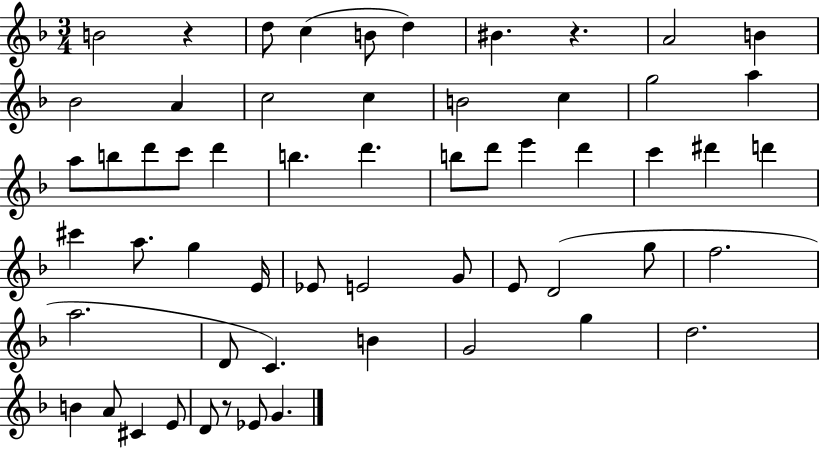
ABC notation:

X:1
T:
M:3/4
L:1/8
K:F
=B4 z2 | d (c2 =B d2) | ^B3 z3 | A4 =B2 |
B4 A2 | c4 c2 | =B4 c2 | g4 a2 |
a =b d' c' d'2 | =b3 d'3 | =b d' e'2 d'2 | c'2 ^d'2 =d'2 |
^c'2 a3/2 g2 E/2 | _E =E4 G | E (D4 g | f6 |
a6 | D C3) =B2 | G4 g2 | d6 |
=B2 A ^C2 E | D z _E G3 |]